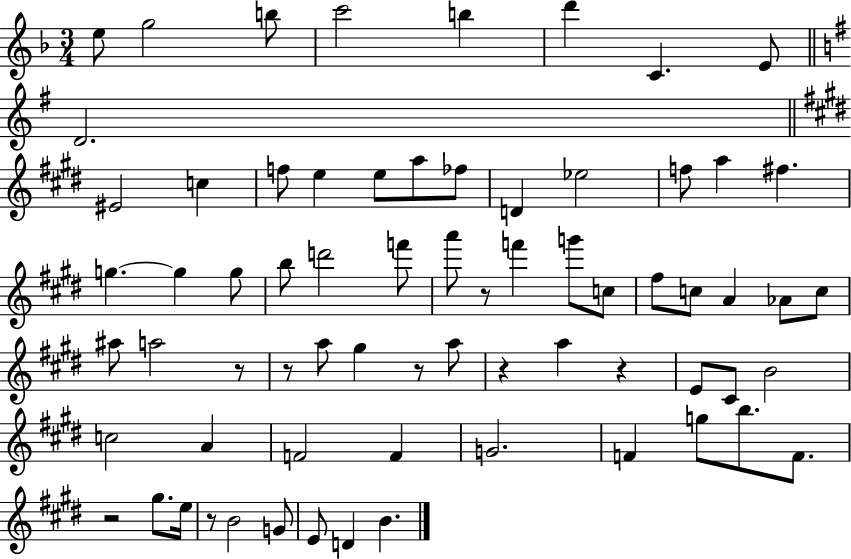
E5/e G5/h B5/e C6/h B5/q D6/q C4/q. E4/e D4/h. E#4/h C5/q F5/e E5/q E5/e A5/e Fb5/e D4/q Eb5/h F5/e A5/q F#5/q. G5/q. G5/q G5/e B5/e D6/h F6/e A6/e R/e F6/q G6/e C5/e F#5/e C5/e A4/q Ab4/e C5/e A#5/e A5/h R/e R/e A5/e G#5/q R/e A5/e R/q A5/q R/q E4/e C#4/e B4/h C5/h A4/q F4/h F4/q G4/h. F4/q G5/e B5/e. F4/e. R/h G#5/e. E5/s R/e B4/h G4/e E4/e D4/q B4/q.